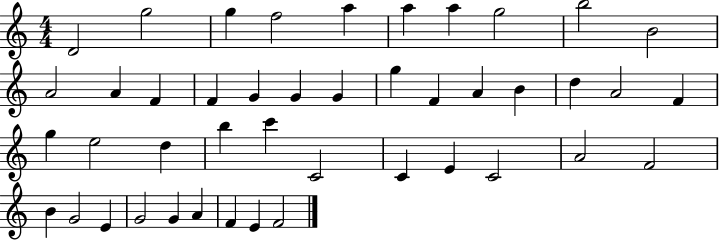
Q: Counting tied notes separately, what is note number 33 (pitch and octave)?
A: C4